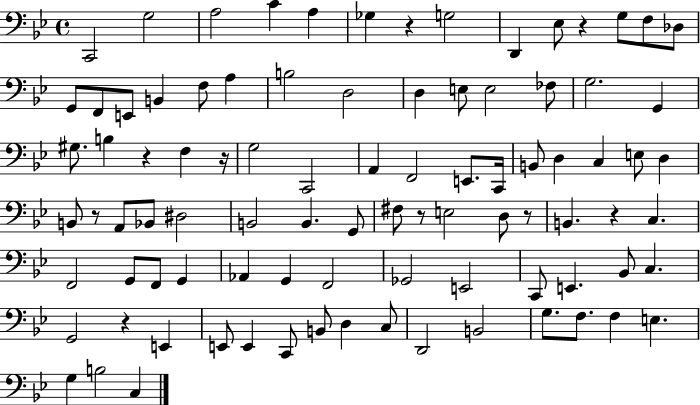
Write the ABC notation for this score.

X:1
T:
M:C
L:1/8
K:Bb clef=bass
C,,4 G,4 | A,4 C2 A,2 | _G,2 z2 =G,4 | D,,2 E, z2 G, F, _D, |
G,, F,, =E,, =B,,2 F, A,2 | =B,4 D,4 | D,2 =E, =E,4 _F, | G,6 G,,2 |
^G,3/2 =B,2 z2 F,2 z/2 | G,4 C,,4 | A,,2 F,,4 =E,,3/2 C,,/2 | =B,, D,2 C,2 =E, D,2 |
=B,, z A,, _B,, ^D,4 | =B,,4 =B,,3 G,, | ^F, z =E,4 D, z | =B,,3 z2 C,3 |
F,,4 G,, F,, G,,2 | _A,,2 G,,2 F,,4 | _G,,4 =E,,4 | C,, =E,,3 B,, C,3 |
G,,4 z2 =E,,2 | =E,, =E,,2 C,, =B,, D,2 C, | D,,4 =B,,4 | G,3/2 F,3/2 F,2 =E,3 |
G,2 =B,4 C,2 |]